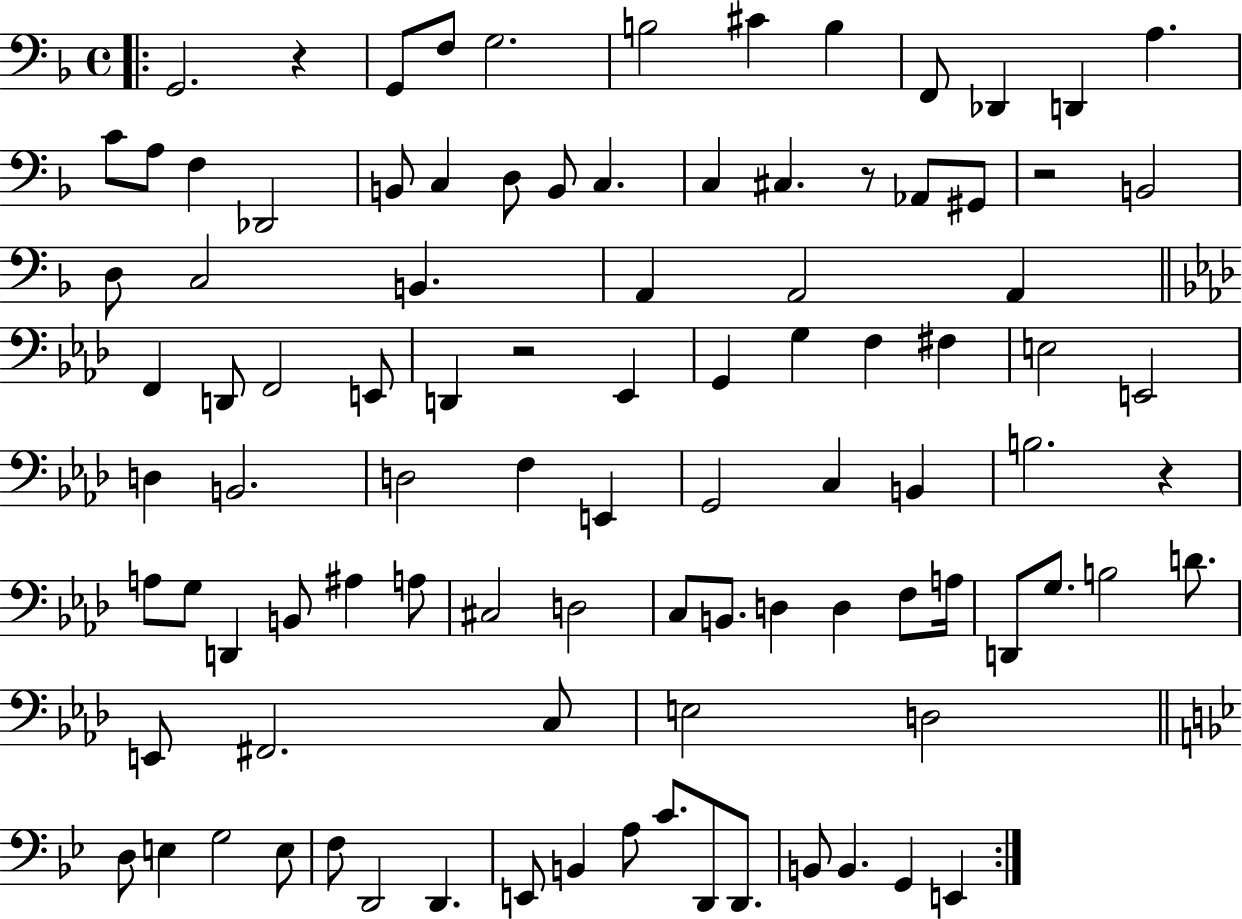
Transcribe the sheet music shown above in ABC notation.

X:1
T:
M:C
L:1/8
K:F clef=bass
|: G,,6 z2 | G,, F, G,6 | =B,4 ^C2 =B,2 | F,, _D,,2 =D,,2 A,3 |
C A, F,2 _D,,4 | =B,, C,2 D, =B,, C,3 | C,2 ^C,3 z _A,, ^G,, | z4 =B,,4 |
D, C,4 =B,,3 | A,,2 A,,4 A,,2 ||
K:Ab clef=bass
F,,2 =D,, F,,4 =E,, | =D,,2 z4 E,,2 | G,,2 G,2 F,2 ^F,2 | =E,4 =E,,4 |
=D,2 =B,,6 | =D,4 F,2 =E,,2 | G,,4 C,2 =B,,2 | =B,6 z2 |
=A, G, =D,,2 =B,, ^A,2 =A, | ^C,4 =D,4 | C, =B,,3/2 =D,2 =D,2 F, =A,/2 | =D,, G,3/2 =B,4 =D3/2 |
=E,, ^F,,6 C, | =E,4 =D,4 ||
K:Bb clef=bass
D, =E,2 G,4 =E, | F, D,,4 D,,3 | =E,, =B,,2 A, C3/2 D,, D,,3/2 | =B,, =B,,3 G,,2 =E,,2 :|